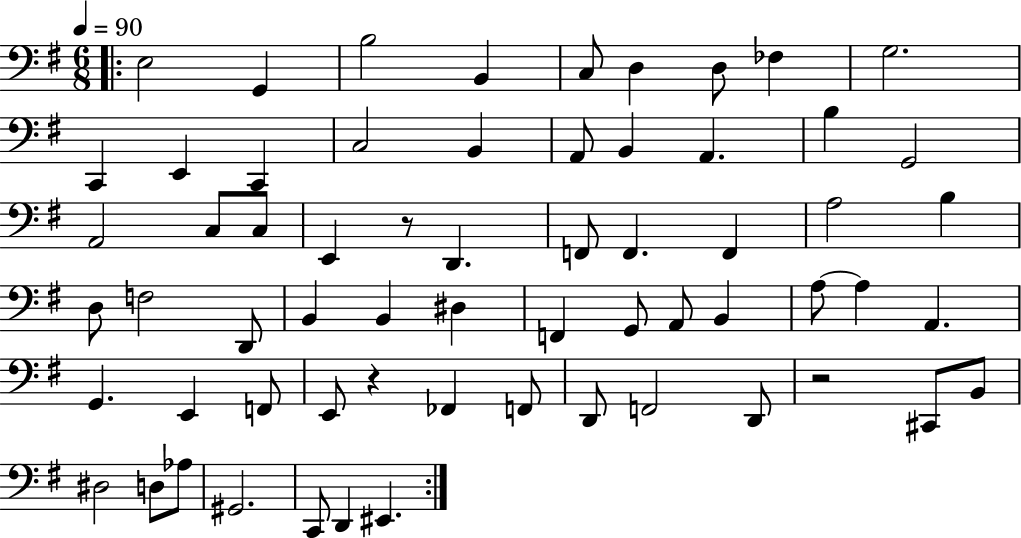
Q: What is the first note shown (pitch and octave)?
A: E3